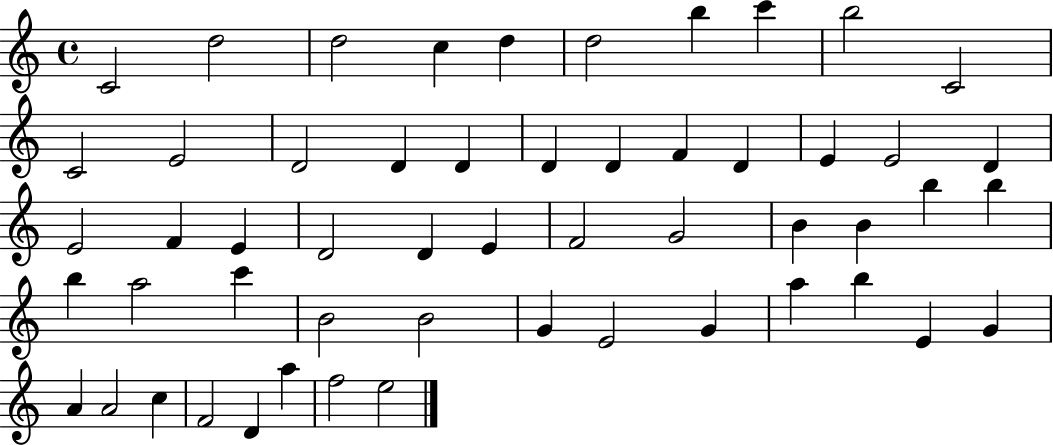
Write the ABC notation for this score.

X:1
T:
M:C
L:1/8
K:C
C4 d4 | d4 c2 d2 | d4 b2 c'2 | b4 C4 |
C4 E4 | D4 D2 D2 | D2 D2 F2 D2 | E2 E4 D2 |
E4 F2 E2 | D4 D2 E2 | F4 G4 | B2 B2 b2 b2 |
b2 a4 c'2 | B4 B4 | G2 E4 G2 | a2 b2 E2 G2 |
A2 A4 c2 | F4 D2 a2 | f4 e4 |]